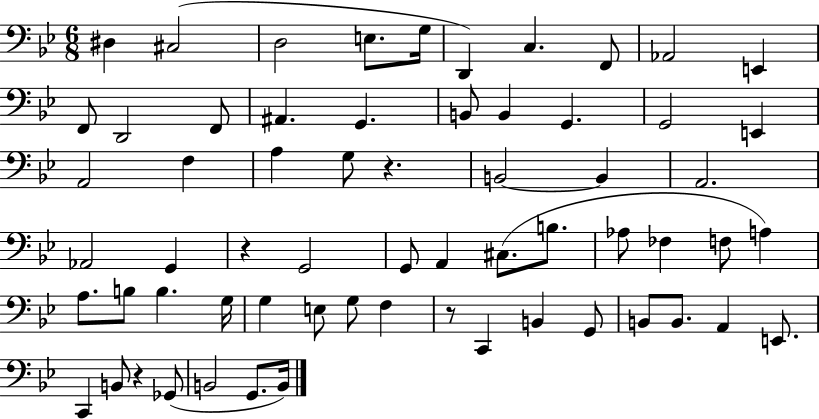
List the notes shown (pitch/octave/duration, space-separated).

D#3/q C#3/h D3/h E3/e. G3/s D2/q C3/q. F2/e Ab2/h E2/q F2/e D2/h F2/e A#2/q. G2/q. B2/e B2/q G2/q. G2/h E2/q A2/h F3/q A3/q G3/e R/q. B2/h B2/q A2/h. Ab2/h G2/q R/q G2/h G2/e A2/q C#3/e. B3/e. Ab3/e Fb3/q F3/e A3/q A3/e. B3/e B3/q. G3/s G3/q E3/e G3/e F3/q R/e C2/q B2/q G2/e B2/e B2/e. A2/q E2/e. C2/q B2/e R/q Gb2/e B2/h G2/e. B2/s